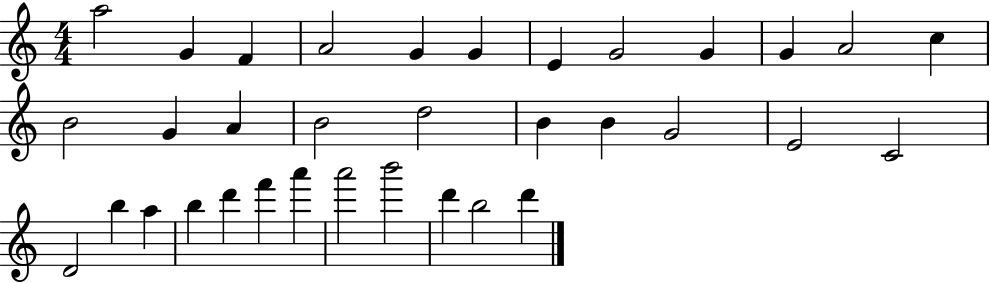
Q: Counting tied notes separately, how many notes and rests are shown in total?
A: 34